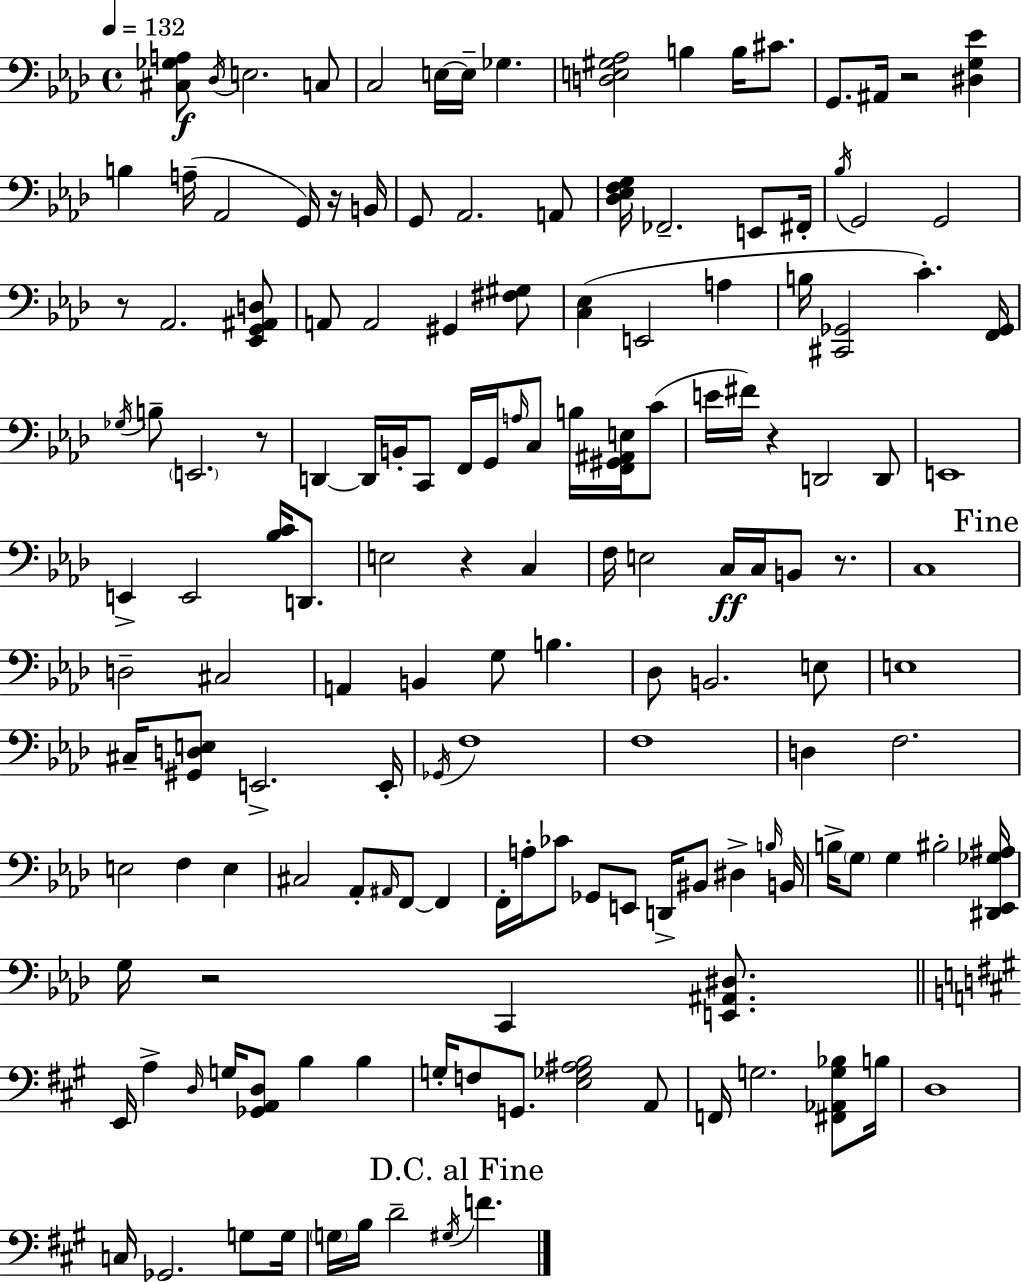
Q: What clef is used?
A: bass